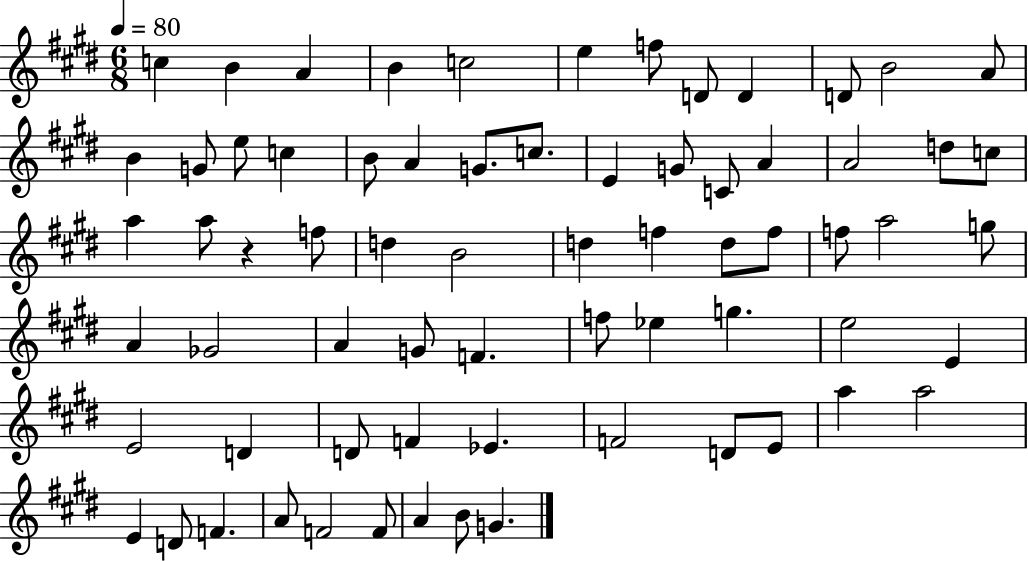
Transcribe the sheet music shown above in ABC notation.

X:1
T:
M:6/8
L:1/8
Q:1/4=80
K:E
=c2 B2 A2 | B2 =c4 | e2 =f =D =D2 | =D B4 A |
B2 =G e =c2 | B A2 =G3/2 =c3/2 | E2 =G =C A2 | A4 =d =c |
a2 a z2 =f | =d2 B4 | =d2 =f2 =d =f | =f a4 =g |
A2 _G4 | A2 =G =F3 | =f _e2 =g3 | e4 E2 |
E4 =D2 | =D =F2 _E3 | =F4 =D E | a2 a4 |
E2 =D =F3 | A =F4 =F | A2 B =G3 |]